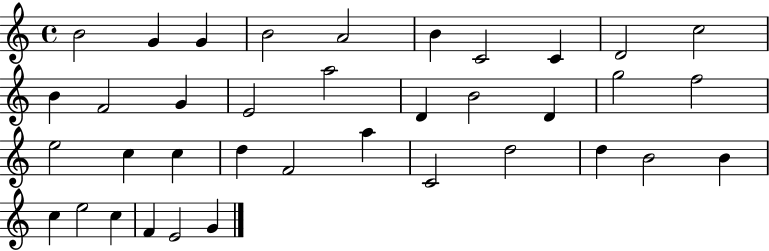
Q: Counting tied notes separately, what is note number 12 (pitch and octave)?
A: F4